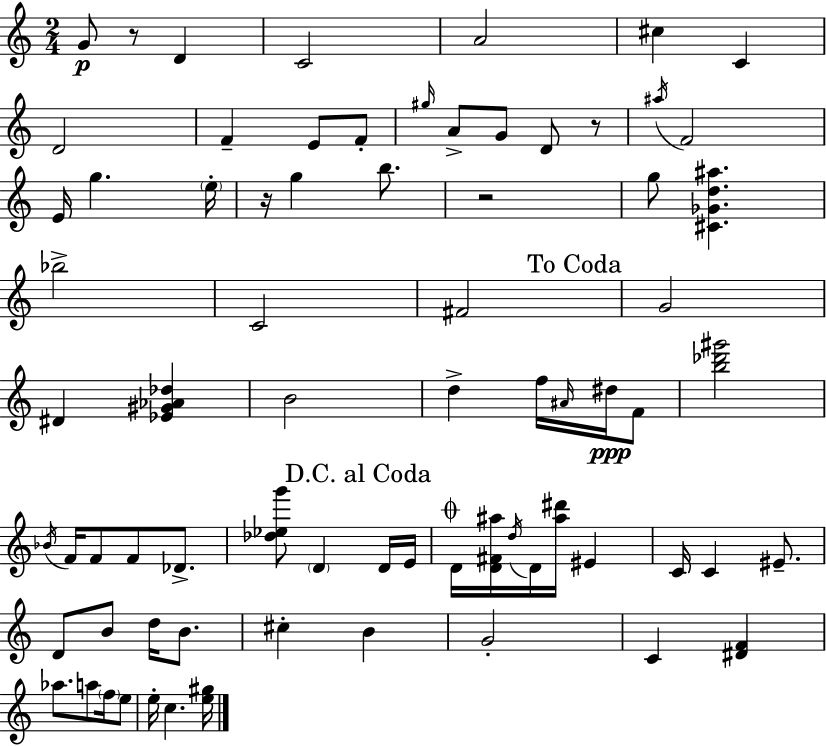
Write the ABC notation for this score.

X:1
T:
M:2/4
L:1/8
K:Am
!p!G z D2 | C4 | A4 | ^c2 =C2 |
D4 | !tenuto!F2 E .F | {^g/2} !accent!A =G D z | {/^a/2} F4 |
E/2 g3 .e/2 | z/2 g2 b3/2 | z4 | g [^C_Gd^a]3 |
!accent!_b4 | C4 | ^F4 "^To Coda"| G4 |
^D2 [_E^G_A_d]2 | B4 | !accent!d2 f/2 {^A/2} !ppp!^d/2 F | [b_d'^g']4 |
{/_B/2} F/2 F F !accent!_D3/2 | [_d_eg'] =D2 =D/2 =E/2 "^D.C. al Coda"| !coda!D/2 [D^F^a]/2 {/d/2} D/2 [^a^d']/2 ^E2 | C/2 C2 !tenuto!^E3/2 |
D B d/2 B3/2 | .^c2 B2 | .G4 | C2 [^DF]2 |
_a3/2 =a f/2 e | .e/2 c3 [e^g]/2 |]